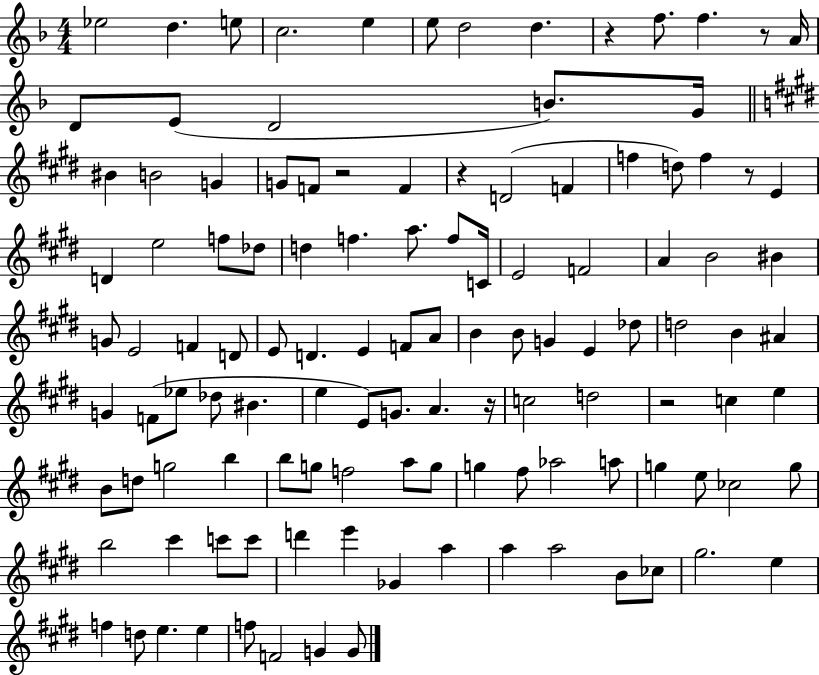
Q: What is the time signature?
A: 4/4